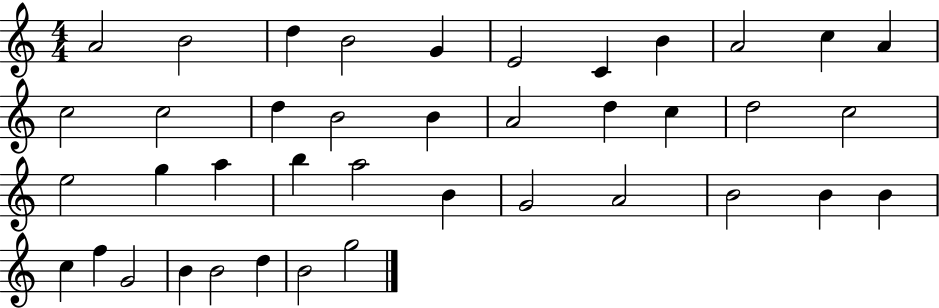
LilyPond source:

{
  \clef treble
  \numericTimeSignature
  \time 4/4
  \key c \major
  a'2 b'2 | d''4 b'2 g'4 | e'2 c'4 b'4 | a'2 c''4 a'4 | \break c''2 c''2 | d''4 b'2 b'4 | a'2 d''4 c''4 | d''2 c''2 | \break e''2 g''4 a''4 | b''4 a''2 b'4 | g'2 a'2 | b'2 b'4 b'4 | \break c''4 f''4 g'2 | b'4 b'2 d''4 | b'2 g''2 | \bar "|."
}